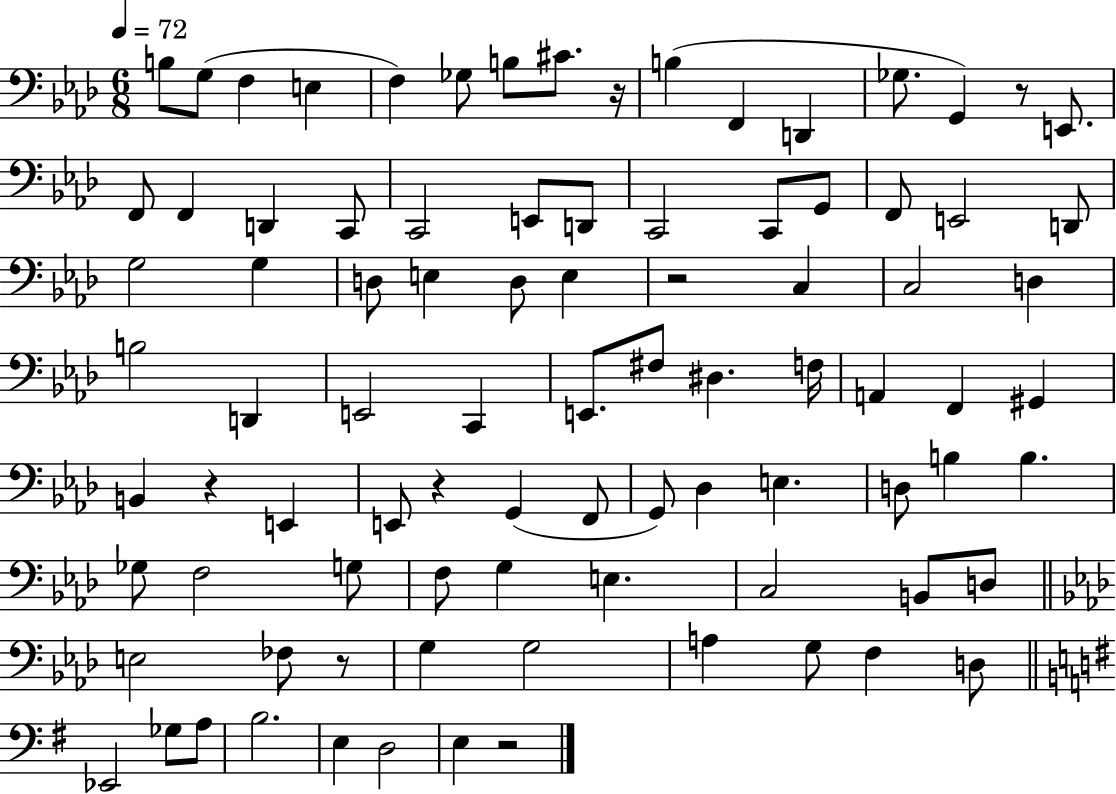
{
  \clef bass
  \numericTimeSignature
  \time 6/8
  \key aes \major
  \tempo 4 = 72
  b8 g8( f4 e4 | f4) ges8 b8 cis'8. r16 | b4( f,4 d,4 | ges8. g,4) r8 e,8. | \break f,8 f,4 d,4 c,8 | c,2 e,8 d,8 | c,2 c,8 g,8 | f,8 e,2 d,8 | \break g2 g4 | d8 e4 d8 e4 | r2 c4 | c2 d4 | \break b2 d,4 | e,2 c,4 | e,8. fis8 dis4. f16 | a,4 f,4 gis,4 | \break b,4 r4 e,4 | e,8 r4 g,4( f,8 | g,8) des4 e4. | d8 b4 b4. | \break ges8 f2 g8 | f8 g4 e4. | c2 b,8 d8 | \bar "||" \break \key aes \major e2 fes8 r8 | g4 g2 | a4 g8 f4 d8 | \bar "||" \break \key g \major ees,2 ges8 a8 | b2. | e4 d2 | e4 r2 | \break \bar "|."
}